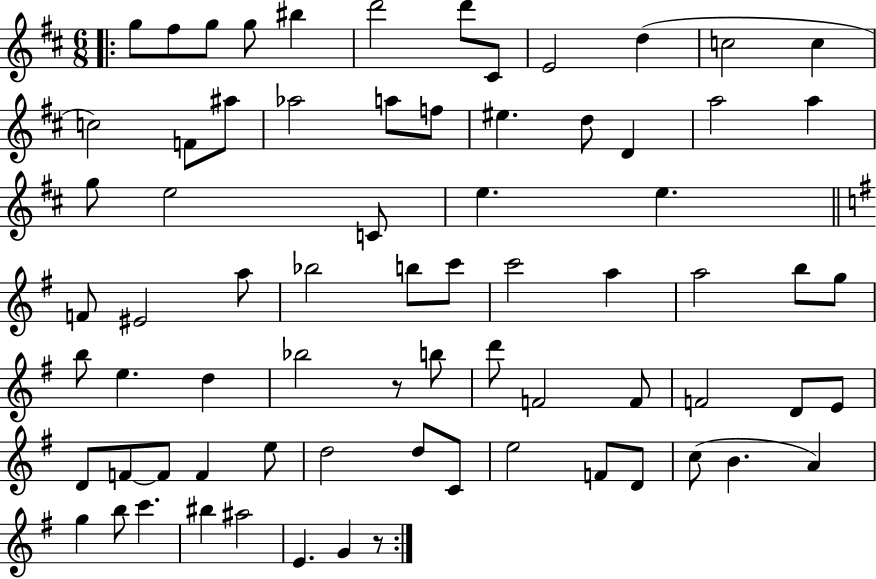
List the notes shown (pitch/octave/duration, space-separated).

G5/e F#5/e G5/e G5/e B#5/q D6/h D6/e C#4/e E4/h D5/q C5/h C5/q C5/h F4/e A#5/e Ab5/h A5/e F5/e E#5/q. D5/e D4/q A5/h A5/q G5/e E5/h C4/e E5/q. E5/q. F4/e E#4/h A5/e Bb5/h B5/e C6/e C6/h A5/q A5/h B5/e G5/e B5/e E5/q. D5/q Bb5/h R/e B5/e D6/e F4/h F4/e F4/h D4/e E4/e D4/e F4/e F4/e F4/q E5/e D5/h D5/e C4/e E5/h F4/e D4/e C5/e B4/q. A4/q G5/q B5/e C6/q. B#5/q A#5/h E4/q. G4/q R/e